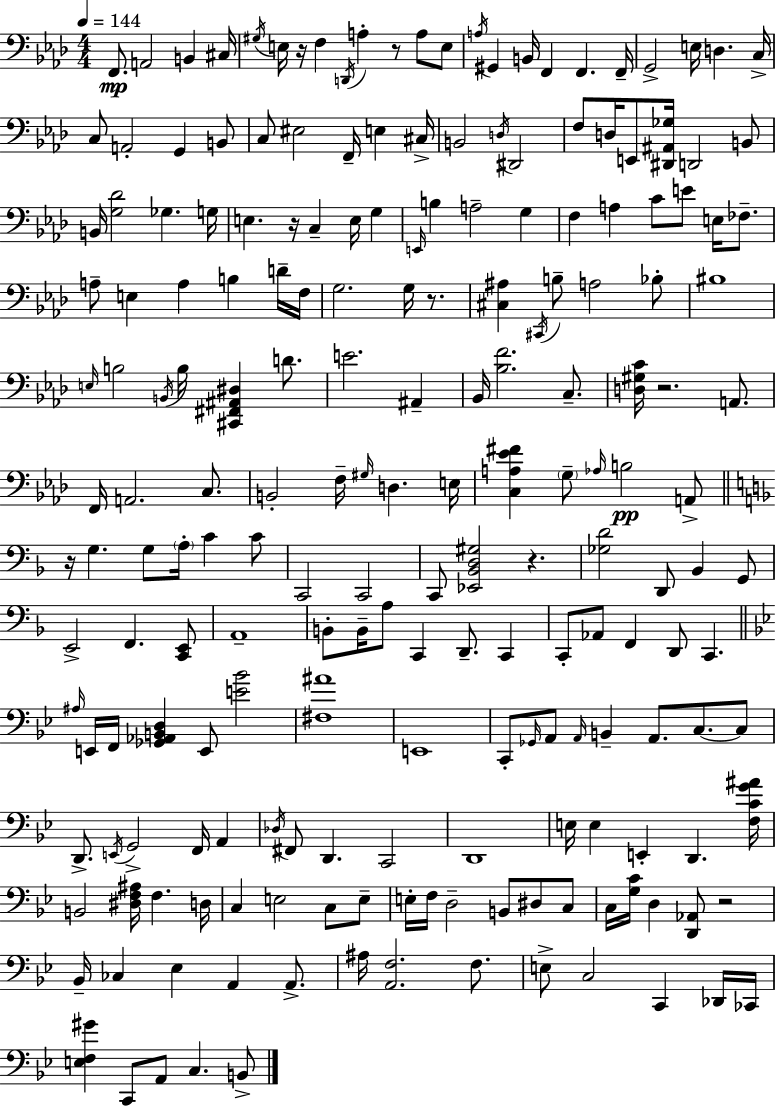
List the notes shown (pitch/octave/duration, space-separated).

F2/e. A2/h B2/q C#3/s {G#3/s} E3/s R/s F3/q {D2/s} A3/q R/e A3/e E3/e {A3/s} G#2/q B2/s F2/q F2/q. F2/s G2/h E3/s D3/q. C3/s C3/e A2/h G2/q B2/e C3/e E#3/h F2/s E3/q C#3/s B2/h {D3/s} D#2/h F3/e D3/s E2/e [D#2,A#2,Gb3]/s D2/h B2/e B2/s [G3,Db4]/h Gb3/q. G3/s E3/q. R/s C3/q E3/s G3/q {E2/s} B3/q A3/h G3/q F3/q A3/q C4/e E4/e E3/s Fb3/e. A3/e E3/q A3/q B3/q D4/s F3/s G3/h. G3/s R/e. [C#3,A#3]/q {C#2/s} B3/e A3/h Bb3/e B#3/w {E3/s} B3/h {B2/s} B3/s [C#2,F#2,A#2,D#3]/q D4/e. E4/h. A#2/q Bb2/s [Bb3,F4]/h. C3/e. [D3,G#3,C4]/s R/h. A2/e. F2/s A2/h. C3/e. B2/h F3/s {G#3/s} D3/q. E3/s [C3,A3,Eb4,F#4]/q G3/e {Ab3/s} B3/h A2/e R/s G3/q. G3/e A3/s C4/q C4/e C2/h C2/h C2/e [Eb2,Bb2,D3,G#3]/h R/q. [Gb3,D4]/h D2/e Bb2/q G2/e E2/h F2/q. [C2,E2]/e A2/w B2/e B2/s A3/e C2/q D2/e. C2/q C2/e Ab2/e F2/q D2/e C2/q. {A#3/s} E2/s F2/s [Gb2,Ab2,B2,D3]/q E2/e [E4,Bb4]/h [F#3,A#4]/w E2/w C2/e {Gb2/s} A2/e {A2/s} B2/q A2/e. C3/e. C3/e D2/e. {E2/s} G2/h F2/s A2/q {Db3/s} F#2/e D2/q. C2/h D2/w E3/s E3/q E2/q D2/q. [F3,C4,G4,A#4]/s B2/h [D#3,F3,A#3]/s F3/q. D3/s C3/q E3/h C3/e E3/e E3/s F3/s D3/h B2/e D#3/e C3/e C3/s [G3,C4]/s D3/q [D2,Ab2]/e R/h Bb2/s Cb3/q Eb3/q A2/q A2/e. A#3/s [A2,F3]/h. F3/e. E3/e C3/h C2/q Db2/s Cb2/s [E3,F3,G#4]/q C2/e A2/e C3/q. B2/e